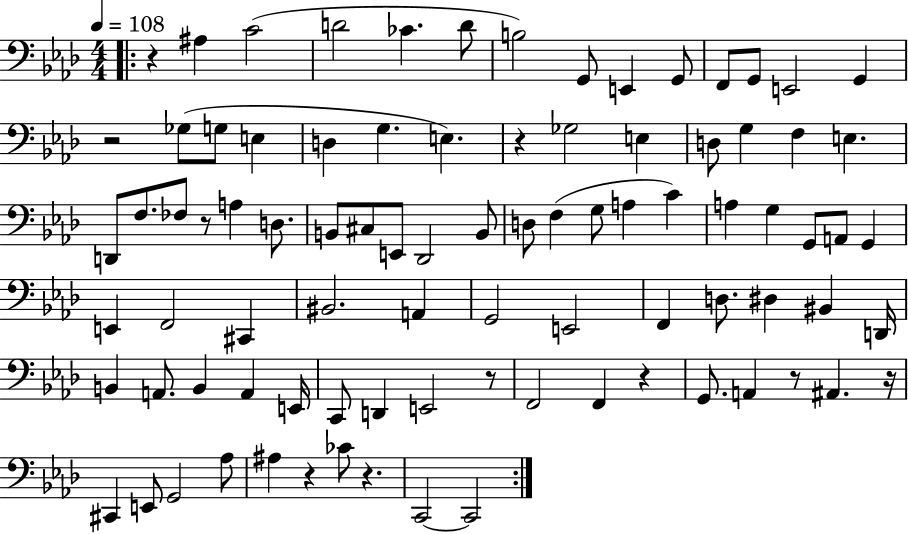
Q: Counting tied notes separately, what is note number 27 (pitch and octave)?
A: F3